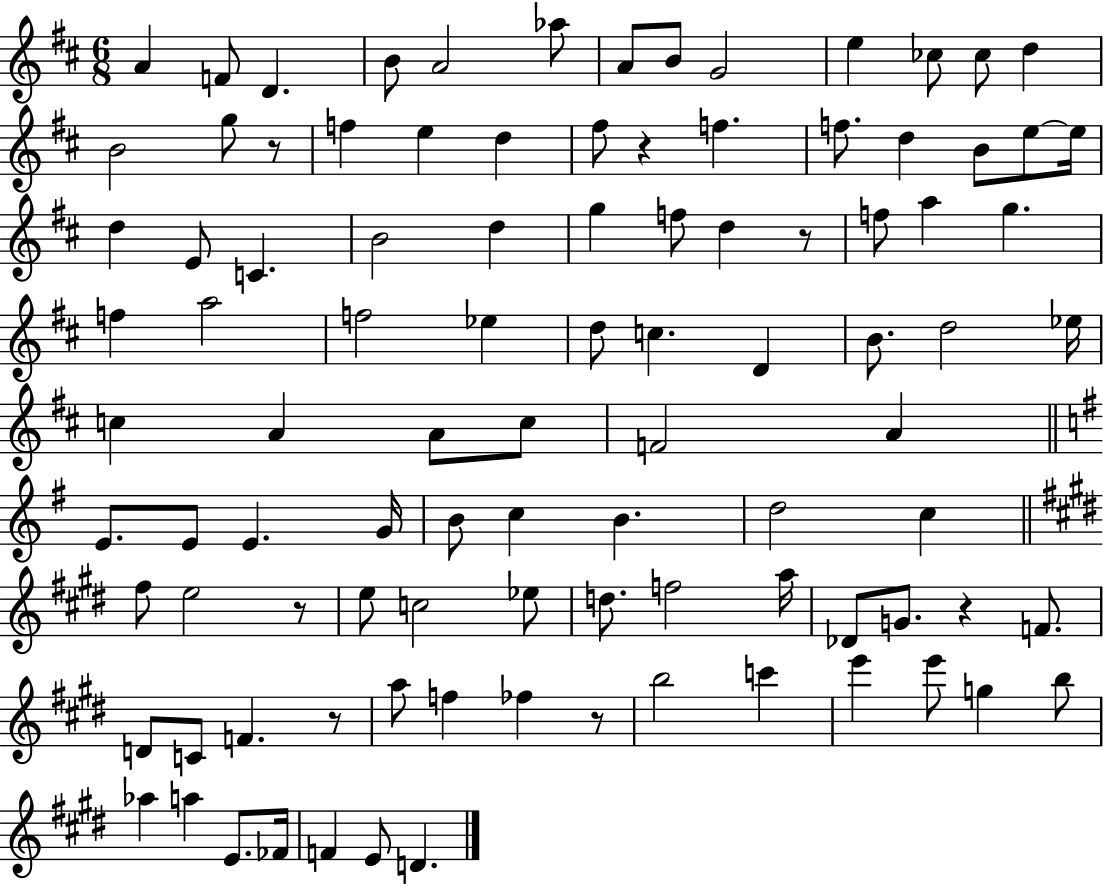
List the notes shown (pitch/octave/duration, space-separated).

A4/q F4/e D4/q. B4/e A4/h Ab5/e A4/e B4/e G4/h E5/q Cb5/e Cb5/e D5/q B4/h G5/e R/e F5/q E5/q D5/q F#5/e R/q F5/q. F5/e. D5/q B4/e E5/e E5/s D5/q E4/e C4/q. B4/h D5/q G5/q F5/e D5/q R/e F5/e A5/q G5/q. F5/q A5/h F5/h Eb5/q D5/e C5/q. D4/q B4/e. D5/h Eb5/s C5/q A4/q A4/e C5/e F4/h A4/q E4/e. E4/e E4/q. G4/s B4/e C5/q B4/q. D5/h C5/q F#5/e E5/h R/e E5/e C5/h Eb5/e D5/e. F5/h A5/s Db4/e G4/e. R/q F4/e. D4/e C4/e F4/q. R/e A5/e F5/q Fb5/q R/e B5/h C6/q E6/q E6/e G5/q B5/e Ab5/q A5/q E4/e. Fb4/s F4/q E4/e D4/q.